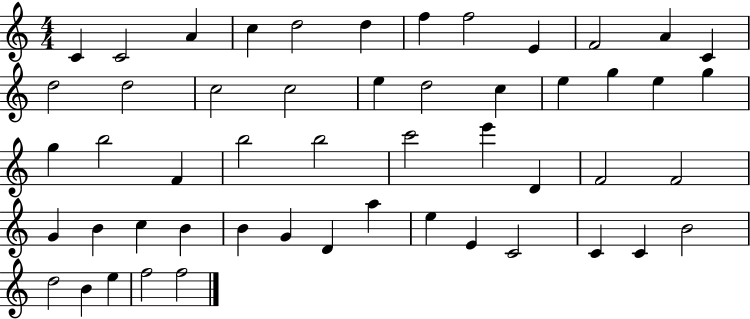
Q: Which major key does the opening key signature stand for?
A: C major